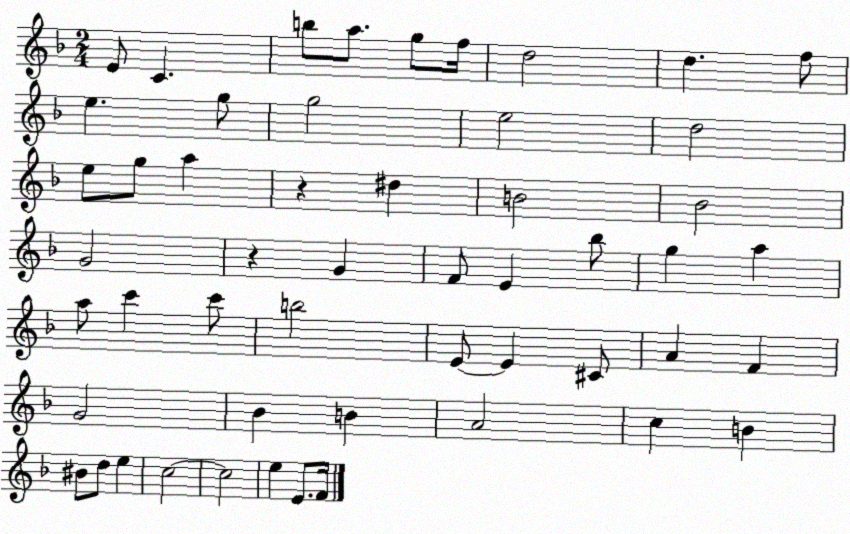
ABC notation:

X:1
T:
M:2/4
L:1/8
K:F
E C3 | =b a3/2 g f/2 | d4 | d3 f |
e3 g | g4 | e4 | d4 |
e g a2 | z2 ^d2 | =B4 | B4 |
G4 | z2 G2 | F E2 b | g2 a2 |
a c'2 c' | =b4 | E- E2 ^C | A2 F2 |
G4 | B2 =B2 | A4 | c2 =B2 |
^B d e2 | c4- | c4 | e2 E3/2 F/2 |]